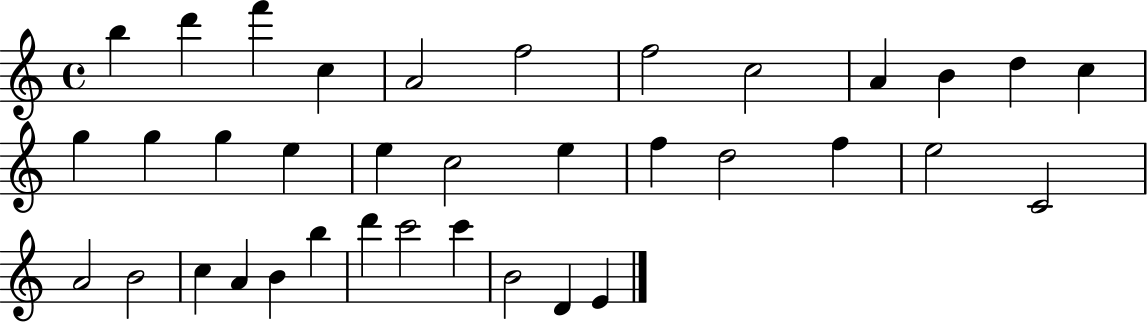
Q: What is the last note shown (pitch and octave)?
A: E4